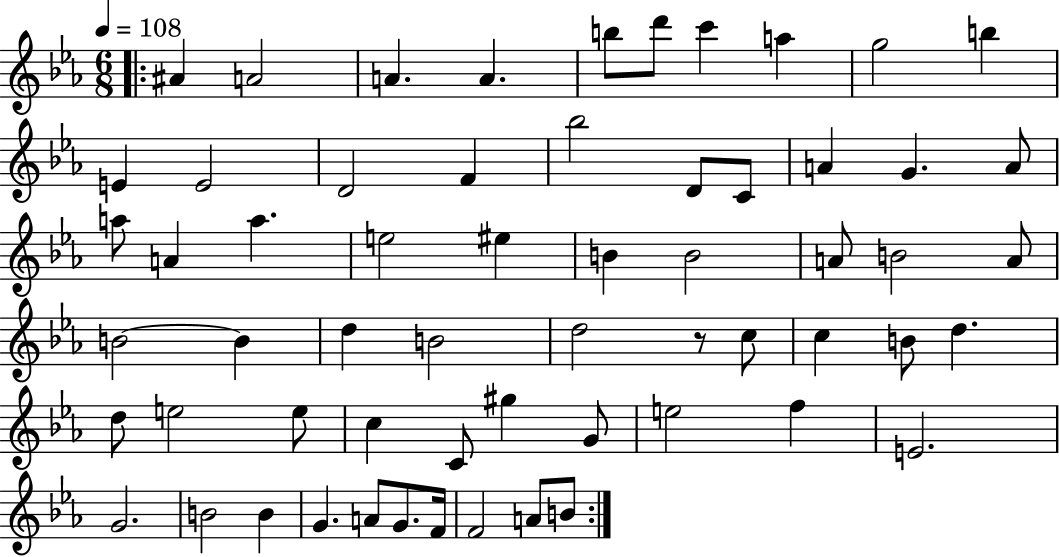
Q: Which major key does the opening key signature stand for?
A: Eb major